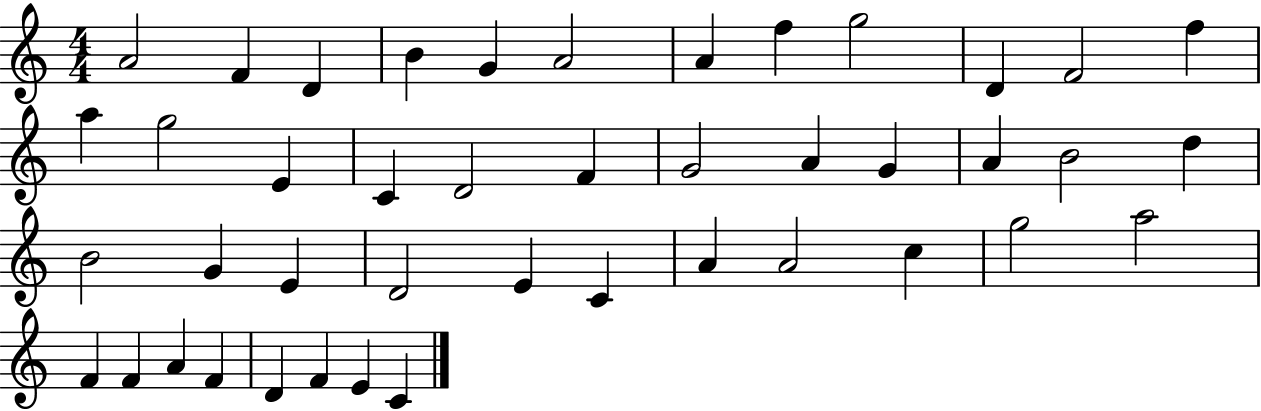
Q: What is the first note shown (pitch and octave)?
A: A4